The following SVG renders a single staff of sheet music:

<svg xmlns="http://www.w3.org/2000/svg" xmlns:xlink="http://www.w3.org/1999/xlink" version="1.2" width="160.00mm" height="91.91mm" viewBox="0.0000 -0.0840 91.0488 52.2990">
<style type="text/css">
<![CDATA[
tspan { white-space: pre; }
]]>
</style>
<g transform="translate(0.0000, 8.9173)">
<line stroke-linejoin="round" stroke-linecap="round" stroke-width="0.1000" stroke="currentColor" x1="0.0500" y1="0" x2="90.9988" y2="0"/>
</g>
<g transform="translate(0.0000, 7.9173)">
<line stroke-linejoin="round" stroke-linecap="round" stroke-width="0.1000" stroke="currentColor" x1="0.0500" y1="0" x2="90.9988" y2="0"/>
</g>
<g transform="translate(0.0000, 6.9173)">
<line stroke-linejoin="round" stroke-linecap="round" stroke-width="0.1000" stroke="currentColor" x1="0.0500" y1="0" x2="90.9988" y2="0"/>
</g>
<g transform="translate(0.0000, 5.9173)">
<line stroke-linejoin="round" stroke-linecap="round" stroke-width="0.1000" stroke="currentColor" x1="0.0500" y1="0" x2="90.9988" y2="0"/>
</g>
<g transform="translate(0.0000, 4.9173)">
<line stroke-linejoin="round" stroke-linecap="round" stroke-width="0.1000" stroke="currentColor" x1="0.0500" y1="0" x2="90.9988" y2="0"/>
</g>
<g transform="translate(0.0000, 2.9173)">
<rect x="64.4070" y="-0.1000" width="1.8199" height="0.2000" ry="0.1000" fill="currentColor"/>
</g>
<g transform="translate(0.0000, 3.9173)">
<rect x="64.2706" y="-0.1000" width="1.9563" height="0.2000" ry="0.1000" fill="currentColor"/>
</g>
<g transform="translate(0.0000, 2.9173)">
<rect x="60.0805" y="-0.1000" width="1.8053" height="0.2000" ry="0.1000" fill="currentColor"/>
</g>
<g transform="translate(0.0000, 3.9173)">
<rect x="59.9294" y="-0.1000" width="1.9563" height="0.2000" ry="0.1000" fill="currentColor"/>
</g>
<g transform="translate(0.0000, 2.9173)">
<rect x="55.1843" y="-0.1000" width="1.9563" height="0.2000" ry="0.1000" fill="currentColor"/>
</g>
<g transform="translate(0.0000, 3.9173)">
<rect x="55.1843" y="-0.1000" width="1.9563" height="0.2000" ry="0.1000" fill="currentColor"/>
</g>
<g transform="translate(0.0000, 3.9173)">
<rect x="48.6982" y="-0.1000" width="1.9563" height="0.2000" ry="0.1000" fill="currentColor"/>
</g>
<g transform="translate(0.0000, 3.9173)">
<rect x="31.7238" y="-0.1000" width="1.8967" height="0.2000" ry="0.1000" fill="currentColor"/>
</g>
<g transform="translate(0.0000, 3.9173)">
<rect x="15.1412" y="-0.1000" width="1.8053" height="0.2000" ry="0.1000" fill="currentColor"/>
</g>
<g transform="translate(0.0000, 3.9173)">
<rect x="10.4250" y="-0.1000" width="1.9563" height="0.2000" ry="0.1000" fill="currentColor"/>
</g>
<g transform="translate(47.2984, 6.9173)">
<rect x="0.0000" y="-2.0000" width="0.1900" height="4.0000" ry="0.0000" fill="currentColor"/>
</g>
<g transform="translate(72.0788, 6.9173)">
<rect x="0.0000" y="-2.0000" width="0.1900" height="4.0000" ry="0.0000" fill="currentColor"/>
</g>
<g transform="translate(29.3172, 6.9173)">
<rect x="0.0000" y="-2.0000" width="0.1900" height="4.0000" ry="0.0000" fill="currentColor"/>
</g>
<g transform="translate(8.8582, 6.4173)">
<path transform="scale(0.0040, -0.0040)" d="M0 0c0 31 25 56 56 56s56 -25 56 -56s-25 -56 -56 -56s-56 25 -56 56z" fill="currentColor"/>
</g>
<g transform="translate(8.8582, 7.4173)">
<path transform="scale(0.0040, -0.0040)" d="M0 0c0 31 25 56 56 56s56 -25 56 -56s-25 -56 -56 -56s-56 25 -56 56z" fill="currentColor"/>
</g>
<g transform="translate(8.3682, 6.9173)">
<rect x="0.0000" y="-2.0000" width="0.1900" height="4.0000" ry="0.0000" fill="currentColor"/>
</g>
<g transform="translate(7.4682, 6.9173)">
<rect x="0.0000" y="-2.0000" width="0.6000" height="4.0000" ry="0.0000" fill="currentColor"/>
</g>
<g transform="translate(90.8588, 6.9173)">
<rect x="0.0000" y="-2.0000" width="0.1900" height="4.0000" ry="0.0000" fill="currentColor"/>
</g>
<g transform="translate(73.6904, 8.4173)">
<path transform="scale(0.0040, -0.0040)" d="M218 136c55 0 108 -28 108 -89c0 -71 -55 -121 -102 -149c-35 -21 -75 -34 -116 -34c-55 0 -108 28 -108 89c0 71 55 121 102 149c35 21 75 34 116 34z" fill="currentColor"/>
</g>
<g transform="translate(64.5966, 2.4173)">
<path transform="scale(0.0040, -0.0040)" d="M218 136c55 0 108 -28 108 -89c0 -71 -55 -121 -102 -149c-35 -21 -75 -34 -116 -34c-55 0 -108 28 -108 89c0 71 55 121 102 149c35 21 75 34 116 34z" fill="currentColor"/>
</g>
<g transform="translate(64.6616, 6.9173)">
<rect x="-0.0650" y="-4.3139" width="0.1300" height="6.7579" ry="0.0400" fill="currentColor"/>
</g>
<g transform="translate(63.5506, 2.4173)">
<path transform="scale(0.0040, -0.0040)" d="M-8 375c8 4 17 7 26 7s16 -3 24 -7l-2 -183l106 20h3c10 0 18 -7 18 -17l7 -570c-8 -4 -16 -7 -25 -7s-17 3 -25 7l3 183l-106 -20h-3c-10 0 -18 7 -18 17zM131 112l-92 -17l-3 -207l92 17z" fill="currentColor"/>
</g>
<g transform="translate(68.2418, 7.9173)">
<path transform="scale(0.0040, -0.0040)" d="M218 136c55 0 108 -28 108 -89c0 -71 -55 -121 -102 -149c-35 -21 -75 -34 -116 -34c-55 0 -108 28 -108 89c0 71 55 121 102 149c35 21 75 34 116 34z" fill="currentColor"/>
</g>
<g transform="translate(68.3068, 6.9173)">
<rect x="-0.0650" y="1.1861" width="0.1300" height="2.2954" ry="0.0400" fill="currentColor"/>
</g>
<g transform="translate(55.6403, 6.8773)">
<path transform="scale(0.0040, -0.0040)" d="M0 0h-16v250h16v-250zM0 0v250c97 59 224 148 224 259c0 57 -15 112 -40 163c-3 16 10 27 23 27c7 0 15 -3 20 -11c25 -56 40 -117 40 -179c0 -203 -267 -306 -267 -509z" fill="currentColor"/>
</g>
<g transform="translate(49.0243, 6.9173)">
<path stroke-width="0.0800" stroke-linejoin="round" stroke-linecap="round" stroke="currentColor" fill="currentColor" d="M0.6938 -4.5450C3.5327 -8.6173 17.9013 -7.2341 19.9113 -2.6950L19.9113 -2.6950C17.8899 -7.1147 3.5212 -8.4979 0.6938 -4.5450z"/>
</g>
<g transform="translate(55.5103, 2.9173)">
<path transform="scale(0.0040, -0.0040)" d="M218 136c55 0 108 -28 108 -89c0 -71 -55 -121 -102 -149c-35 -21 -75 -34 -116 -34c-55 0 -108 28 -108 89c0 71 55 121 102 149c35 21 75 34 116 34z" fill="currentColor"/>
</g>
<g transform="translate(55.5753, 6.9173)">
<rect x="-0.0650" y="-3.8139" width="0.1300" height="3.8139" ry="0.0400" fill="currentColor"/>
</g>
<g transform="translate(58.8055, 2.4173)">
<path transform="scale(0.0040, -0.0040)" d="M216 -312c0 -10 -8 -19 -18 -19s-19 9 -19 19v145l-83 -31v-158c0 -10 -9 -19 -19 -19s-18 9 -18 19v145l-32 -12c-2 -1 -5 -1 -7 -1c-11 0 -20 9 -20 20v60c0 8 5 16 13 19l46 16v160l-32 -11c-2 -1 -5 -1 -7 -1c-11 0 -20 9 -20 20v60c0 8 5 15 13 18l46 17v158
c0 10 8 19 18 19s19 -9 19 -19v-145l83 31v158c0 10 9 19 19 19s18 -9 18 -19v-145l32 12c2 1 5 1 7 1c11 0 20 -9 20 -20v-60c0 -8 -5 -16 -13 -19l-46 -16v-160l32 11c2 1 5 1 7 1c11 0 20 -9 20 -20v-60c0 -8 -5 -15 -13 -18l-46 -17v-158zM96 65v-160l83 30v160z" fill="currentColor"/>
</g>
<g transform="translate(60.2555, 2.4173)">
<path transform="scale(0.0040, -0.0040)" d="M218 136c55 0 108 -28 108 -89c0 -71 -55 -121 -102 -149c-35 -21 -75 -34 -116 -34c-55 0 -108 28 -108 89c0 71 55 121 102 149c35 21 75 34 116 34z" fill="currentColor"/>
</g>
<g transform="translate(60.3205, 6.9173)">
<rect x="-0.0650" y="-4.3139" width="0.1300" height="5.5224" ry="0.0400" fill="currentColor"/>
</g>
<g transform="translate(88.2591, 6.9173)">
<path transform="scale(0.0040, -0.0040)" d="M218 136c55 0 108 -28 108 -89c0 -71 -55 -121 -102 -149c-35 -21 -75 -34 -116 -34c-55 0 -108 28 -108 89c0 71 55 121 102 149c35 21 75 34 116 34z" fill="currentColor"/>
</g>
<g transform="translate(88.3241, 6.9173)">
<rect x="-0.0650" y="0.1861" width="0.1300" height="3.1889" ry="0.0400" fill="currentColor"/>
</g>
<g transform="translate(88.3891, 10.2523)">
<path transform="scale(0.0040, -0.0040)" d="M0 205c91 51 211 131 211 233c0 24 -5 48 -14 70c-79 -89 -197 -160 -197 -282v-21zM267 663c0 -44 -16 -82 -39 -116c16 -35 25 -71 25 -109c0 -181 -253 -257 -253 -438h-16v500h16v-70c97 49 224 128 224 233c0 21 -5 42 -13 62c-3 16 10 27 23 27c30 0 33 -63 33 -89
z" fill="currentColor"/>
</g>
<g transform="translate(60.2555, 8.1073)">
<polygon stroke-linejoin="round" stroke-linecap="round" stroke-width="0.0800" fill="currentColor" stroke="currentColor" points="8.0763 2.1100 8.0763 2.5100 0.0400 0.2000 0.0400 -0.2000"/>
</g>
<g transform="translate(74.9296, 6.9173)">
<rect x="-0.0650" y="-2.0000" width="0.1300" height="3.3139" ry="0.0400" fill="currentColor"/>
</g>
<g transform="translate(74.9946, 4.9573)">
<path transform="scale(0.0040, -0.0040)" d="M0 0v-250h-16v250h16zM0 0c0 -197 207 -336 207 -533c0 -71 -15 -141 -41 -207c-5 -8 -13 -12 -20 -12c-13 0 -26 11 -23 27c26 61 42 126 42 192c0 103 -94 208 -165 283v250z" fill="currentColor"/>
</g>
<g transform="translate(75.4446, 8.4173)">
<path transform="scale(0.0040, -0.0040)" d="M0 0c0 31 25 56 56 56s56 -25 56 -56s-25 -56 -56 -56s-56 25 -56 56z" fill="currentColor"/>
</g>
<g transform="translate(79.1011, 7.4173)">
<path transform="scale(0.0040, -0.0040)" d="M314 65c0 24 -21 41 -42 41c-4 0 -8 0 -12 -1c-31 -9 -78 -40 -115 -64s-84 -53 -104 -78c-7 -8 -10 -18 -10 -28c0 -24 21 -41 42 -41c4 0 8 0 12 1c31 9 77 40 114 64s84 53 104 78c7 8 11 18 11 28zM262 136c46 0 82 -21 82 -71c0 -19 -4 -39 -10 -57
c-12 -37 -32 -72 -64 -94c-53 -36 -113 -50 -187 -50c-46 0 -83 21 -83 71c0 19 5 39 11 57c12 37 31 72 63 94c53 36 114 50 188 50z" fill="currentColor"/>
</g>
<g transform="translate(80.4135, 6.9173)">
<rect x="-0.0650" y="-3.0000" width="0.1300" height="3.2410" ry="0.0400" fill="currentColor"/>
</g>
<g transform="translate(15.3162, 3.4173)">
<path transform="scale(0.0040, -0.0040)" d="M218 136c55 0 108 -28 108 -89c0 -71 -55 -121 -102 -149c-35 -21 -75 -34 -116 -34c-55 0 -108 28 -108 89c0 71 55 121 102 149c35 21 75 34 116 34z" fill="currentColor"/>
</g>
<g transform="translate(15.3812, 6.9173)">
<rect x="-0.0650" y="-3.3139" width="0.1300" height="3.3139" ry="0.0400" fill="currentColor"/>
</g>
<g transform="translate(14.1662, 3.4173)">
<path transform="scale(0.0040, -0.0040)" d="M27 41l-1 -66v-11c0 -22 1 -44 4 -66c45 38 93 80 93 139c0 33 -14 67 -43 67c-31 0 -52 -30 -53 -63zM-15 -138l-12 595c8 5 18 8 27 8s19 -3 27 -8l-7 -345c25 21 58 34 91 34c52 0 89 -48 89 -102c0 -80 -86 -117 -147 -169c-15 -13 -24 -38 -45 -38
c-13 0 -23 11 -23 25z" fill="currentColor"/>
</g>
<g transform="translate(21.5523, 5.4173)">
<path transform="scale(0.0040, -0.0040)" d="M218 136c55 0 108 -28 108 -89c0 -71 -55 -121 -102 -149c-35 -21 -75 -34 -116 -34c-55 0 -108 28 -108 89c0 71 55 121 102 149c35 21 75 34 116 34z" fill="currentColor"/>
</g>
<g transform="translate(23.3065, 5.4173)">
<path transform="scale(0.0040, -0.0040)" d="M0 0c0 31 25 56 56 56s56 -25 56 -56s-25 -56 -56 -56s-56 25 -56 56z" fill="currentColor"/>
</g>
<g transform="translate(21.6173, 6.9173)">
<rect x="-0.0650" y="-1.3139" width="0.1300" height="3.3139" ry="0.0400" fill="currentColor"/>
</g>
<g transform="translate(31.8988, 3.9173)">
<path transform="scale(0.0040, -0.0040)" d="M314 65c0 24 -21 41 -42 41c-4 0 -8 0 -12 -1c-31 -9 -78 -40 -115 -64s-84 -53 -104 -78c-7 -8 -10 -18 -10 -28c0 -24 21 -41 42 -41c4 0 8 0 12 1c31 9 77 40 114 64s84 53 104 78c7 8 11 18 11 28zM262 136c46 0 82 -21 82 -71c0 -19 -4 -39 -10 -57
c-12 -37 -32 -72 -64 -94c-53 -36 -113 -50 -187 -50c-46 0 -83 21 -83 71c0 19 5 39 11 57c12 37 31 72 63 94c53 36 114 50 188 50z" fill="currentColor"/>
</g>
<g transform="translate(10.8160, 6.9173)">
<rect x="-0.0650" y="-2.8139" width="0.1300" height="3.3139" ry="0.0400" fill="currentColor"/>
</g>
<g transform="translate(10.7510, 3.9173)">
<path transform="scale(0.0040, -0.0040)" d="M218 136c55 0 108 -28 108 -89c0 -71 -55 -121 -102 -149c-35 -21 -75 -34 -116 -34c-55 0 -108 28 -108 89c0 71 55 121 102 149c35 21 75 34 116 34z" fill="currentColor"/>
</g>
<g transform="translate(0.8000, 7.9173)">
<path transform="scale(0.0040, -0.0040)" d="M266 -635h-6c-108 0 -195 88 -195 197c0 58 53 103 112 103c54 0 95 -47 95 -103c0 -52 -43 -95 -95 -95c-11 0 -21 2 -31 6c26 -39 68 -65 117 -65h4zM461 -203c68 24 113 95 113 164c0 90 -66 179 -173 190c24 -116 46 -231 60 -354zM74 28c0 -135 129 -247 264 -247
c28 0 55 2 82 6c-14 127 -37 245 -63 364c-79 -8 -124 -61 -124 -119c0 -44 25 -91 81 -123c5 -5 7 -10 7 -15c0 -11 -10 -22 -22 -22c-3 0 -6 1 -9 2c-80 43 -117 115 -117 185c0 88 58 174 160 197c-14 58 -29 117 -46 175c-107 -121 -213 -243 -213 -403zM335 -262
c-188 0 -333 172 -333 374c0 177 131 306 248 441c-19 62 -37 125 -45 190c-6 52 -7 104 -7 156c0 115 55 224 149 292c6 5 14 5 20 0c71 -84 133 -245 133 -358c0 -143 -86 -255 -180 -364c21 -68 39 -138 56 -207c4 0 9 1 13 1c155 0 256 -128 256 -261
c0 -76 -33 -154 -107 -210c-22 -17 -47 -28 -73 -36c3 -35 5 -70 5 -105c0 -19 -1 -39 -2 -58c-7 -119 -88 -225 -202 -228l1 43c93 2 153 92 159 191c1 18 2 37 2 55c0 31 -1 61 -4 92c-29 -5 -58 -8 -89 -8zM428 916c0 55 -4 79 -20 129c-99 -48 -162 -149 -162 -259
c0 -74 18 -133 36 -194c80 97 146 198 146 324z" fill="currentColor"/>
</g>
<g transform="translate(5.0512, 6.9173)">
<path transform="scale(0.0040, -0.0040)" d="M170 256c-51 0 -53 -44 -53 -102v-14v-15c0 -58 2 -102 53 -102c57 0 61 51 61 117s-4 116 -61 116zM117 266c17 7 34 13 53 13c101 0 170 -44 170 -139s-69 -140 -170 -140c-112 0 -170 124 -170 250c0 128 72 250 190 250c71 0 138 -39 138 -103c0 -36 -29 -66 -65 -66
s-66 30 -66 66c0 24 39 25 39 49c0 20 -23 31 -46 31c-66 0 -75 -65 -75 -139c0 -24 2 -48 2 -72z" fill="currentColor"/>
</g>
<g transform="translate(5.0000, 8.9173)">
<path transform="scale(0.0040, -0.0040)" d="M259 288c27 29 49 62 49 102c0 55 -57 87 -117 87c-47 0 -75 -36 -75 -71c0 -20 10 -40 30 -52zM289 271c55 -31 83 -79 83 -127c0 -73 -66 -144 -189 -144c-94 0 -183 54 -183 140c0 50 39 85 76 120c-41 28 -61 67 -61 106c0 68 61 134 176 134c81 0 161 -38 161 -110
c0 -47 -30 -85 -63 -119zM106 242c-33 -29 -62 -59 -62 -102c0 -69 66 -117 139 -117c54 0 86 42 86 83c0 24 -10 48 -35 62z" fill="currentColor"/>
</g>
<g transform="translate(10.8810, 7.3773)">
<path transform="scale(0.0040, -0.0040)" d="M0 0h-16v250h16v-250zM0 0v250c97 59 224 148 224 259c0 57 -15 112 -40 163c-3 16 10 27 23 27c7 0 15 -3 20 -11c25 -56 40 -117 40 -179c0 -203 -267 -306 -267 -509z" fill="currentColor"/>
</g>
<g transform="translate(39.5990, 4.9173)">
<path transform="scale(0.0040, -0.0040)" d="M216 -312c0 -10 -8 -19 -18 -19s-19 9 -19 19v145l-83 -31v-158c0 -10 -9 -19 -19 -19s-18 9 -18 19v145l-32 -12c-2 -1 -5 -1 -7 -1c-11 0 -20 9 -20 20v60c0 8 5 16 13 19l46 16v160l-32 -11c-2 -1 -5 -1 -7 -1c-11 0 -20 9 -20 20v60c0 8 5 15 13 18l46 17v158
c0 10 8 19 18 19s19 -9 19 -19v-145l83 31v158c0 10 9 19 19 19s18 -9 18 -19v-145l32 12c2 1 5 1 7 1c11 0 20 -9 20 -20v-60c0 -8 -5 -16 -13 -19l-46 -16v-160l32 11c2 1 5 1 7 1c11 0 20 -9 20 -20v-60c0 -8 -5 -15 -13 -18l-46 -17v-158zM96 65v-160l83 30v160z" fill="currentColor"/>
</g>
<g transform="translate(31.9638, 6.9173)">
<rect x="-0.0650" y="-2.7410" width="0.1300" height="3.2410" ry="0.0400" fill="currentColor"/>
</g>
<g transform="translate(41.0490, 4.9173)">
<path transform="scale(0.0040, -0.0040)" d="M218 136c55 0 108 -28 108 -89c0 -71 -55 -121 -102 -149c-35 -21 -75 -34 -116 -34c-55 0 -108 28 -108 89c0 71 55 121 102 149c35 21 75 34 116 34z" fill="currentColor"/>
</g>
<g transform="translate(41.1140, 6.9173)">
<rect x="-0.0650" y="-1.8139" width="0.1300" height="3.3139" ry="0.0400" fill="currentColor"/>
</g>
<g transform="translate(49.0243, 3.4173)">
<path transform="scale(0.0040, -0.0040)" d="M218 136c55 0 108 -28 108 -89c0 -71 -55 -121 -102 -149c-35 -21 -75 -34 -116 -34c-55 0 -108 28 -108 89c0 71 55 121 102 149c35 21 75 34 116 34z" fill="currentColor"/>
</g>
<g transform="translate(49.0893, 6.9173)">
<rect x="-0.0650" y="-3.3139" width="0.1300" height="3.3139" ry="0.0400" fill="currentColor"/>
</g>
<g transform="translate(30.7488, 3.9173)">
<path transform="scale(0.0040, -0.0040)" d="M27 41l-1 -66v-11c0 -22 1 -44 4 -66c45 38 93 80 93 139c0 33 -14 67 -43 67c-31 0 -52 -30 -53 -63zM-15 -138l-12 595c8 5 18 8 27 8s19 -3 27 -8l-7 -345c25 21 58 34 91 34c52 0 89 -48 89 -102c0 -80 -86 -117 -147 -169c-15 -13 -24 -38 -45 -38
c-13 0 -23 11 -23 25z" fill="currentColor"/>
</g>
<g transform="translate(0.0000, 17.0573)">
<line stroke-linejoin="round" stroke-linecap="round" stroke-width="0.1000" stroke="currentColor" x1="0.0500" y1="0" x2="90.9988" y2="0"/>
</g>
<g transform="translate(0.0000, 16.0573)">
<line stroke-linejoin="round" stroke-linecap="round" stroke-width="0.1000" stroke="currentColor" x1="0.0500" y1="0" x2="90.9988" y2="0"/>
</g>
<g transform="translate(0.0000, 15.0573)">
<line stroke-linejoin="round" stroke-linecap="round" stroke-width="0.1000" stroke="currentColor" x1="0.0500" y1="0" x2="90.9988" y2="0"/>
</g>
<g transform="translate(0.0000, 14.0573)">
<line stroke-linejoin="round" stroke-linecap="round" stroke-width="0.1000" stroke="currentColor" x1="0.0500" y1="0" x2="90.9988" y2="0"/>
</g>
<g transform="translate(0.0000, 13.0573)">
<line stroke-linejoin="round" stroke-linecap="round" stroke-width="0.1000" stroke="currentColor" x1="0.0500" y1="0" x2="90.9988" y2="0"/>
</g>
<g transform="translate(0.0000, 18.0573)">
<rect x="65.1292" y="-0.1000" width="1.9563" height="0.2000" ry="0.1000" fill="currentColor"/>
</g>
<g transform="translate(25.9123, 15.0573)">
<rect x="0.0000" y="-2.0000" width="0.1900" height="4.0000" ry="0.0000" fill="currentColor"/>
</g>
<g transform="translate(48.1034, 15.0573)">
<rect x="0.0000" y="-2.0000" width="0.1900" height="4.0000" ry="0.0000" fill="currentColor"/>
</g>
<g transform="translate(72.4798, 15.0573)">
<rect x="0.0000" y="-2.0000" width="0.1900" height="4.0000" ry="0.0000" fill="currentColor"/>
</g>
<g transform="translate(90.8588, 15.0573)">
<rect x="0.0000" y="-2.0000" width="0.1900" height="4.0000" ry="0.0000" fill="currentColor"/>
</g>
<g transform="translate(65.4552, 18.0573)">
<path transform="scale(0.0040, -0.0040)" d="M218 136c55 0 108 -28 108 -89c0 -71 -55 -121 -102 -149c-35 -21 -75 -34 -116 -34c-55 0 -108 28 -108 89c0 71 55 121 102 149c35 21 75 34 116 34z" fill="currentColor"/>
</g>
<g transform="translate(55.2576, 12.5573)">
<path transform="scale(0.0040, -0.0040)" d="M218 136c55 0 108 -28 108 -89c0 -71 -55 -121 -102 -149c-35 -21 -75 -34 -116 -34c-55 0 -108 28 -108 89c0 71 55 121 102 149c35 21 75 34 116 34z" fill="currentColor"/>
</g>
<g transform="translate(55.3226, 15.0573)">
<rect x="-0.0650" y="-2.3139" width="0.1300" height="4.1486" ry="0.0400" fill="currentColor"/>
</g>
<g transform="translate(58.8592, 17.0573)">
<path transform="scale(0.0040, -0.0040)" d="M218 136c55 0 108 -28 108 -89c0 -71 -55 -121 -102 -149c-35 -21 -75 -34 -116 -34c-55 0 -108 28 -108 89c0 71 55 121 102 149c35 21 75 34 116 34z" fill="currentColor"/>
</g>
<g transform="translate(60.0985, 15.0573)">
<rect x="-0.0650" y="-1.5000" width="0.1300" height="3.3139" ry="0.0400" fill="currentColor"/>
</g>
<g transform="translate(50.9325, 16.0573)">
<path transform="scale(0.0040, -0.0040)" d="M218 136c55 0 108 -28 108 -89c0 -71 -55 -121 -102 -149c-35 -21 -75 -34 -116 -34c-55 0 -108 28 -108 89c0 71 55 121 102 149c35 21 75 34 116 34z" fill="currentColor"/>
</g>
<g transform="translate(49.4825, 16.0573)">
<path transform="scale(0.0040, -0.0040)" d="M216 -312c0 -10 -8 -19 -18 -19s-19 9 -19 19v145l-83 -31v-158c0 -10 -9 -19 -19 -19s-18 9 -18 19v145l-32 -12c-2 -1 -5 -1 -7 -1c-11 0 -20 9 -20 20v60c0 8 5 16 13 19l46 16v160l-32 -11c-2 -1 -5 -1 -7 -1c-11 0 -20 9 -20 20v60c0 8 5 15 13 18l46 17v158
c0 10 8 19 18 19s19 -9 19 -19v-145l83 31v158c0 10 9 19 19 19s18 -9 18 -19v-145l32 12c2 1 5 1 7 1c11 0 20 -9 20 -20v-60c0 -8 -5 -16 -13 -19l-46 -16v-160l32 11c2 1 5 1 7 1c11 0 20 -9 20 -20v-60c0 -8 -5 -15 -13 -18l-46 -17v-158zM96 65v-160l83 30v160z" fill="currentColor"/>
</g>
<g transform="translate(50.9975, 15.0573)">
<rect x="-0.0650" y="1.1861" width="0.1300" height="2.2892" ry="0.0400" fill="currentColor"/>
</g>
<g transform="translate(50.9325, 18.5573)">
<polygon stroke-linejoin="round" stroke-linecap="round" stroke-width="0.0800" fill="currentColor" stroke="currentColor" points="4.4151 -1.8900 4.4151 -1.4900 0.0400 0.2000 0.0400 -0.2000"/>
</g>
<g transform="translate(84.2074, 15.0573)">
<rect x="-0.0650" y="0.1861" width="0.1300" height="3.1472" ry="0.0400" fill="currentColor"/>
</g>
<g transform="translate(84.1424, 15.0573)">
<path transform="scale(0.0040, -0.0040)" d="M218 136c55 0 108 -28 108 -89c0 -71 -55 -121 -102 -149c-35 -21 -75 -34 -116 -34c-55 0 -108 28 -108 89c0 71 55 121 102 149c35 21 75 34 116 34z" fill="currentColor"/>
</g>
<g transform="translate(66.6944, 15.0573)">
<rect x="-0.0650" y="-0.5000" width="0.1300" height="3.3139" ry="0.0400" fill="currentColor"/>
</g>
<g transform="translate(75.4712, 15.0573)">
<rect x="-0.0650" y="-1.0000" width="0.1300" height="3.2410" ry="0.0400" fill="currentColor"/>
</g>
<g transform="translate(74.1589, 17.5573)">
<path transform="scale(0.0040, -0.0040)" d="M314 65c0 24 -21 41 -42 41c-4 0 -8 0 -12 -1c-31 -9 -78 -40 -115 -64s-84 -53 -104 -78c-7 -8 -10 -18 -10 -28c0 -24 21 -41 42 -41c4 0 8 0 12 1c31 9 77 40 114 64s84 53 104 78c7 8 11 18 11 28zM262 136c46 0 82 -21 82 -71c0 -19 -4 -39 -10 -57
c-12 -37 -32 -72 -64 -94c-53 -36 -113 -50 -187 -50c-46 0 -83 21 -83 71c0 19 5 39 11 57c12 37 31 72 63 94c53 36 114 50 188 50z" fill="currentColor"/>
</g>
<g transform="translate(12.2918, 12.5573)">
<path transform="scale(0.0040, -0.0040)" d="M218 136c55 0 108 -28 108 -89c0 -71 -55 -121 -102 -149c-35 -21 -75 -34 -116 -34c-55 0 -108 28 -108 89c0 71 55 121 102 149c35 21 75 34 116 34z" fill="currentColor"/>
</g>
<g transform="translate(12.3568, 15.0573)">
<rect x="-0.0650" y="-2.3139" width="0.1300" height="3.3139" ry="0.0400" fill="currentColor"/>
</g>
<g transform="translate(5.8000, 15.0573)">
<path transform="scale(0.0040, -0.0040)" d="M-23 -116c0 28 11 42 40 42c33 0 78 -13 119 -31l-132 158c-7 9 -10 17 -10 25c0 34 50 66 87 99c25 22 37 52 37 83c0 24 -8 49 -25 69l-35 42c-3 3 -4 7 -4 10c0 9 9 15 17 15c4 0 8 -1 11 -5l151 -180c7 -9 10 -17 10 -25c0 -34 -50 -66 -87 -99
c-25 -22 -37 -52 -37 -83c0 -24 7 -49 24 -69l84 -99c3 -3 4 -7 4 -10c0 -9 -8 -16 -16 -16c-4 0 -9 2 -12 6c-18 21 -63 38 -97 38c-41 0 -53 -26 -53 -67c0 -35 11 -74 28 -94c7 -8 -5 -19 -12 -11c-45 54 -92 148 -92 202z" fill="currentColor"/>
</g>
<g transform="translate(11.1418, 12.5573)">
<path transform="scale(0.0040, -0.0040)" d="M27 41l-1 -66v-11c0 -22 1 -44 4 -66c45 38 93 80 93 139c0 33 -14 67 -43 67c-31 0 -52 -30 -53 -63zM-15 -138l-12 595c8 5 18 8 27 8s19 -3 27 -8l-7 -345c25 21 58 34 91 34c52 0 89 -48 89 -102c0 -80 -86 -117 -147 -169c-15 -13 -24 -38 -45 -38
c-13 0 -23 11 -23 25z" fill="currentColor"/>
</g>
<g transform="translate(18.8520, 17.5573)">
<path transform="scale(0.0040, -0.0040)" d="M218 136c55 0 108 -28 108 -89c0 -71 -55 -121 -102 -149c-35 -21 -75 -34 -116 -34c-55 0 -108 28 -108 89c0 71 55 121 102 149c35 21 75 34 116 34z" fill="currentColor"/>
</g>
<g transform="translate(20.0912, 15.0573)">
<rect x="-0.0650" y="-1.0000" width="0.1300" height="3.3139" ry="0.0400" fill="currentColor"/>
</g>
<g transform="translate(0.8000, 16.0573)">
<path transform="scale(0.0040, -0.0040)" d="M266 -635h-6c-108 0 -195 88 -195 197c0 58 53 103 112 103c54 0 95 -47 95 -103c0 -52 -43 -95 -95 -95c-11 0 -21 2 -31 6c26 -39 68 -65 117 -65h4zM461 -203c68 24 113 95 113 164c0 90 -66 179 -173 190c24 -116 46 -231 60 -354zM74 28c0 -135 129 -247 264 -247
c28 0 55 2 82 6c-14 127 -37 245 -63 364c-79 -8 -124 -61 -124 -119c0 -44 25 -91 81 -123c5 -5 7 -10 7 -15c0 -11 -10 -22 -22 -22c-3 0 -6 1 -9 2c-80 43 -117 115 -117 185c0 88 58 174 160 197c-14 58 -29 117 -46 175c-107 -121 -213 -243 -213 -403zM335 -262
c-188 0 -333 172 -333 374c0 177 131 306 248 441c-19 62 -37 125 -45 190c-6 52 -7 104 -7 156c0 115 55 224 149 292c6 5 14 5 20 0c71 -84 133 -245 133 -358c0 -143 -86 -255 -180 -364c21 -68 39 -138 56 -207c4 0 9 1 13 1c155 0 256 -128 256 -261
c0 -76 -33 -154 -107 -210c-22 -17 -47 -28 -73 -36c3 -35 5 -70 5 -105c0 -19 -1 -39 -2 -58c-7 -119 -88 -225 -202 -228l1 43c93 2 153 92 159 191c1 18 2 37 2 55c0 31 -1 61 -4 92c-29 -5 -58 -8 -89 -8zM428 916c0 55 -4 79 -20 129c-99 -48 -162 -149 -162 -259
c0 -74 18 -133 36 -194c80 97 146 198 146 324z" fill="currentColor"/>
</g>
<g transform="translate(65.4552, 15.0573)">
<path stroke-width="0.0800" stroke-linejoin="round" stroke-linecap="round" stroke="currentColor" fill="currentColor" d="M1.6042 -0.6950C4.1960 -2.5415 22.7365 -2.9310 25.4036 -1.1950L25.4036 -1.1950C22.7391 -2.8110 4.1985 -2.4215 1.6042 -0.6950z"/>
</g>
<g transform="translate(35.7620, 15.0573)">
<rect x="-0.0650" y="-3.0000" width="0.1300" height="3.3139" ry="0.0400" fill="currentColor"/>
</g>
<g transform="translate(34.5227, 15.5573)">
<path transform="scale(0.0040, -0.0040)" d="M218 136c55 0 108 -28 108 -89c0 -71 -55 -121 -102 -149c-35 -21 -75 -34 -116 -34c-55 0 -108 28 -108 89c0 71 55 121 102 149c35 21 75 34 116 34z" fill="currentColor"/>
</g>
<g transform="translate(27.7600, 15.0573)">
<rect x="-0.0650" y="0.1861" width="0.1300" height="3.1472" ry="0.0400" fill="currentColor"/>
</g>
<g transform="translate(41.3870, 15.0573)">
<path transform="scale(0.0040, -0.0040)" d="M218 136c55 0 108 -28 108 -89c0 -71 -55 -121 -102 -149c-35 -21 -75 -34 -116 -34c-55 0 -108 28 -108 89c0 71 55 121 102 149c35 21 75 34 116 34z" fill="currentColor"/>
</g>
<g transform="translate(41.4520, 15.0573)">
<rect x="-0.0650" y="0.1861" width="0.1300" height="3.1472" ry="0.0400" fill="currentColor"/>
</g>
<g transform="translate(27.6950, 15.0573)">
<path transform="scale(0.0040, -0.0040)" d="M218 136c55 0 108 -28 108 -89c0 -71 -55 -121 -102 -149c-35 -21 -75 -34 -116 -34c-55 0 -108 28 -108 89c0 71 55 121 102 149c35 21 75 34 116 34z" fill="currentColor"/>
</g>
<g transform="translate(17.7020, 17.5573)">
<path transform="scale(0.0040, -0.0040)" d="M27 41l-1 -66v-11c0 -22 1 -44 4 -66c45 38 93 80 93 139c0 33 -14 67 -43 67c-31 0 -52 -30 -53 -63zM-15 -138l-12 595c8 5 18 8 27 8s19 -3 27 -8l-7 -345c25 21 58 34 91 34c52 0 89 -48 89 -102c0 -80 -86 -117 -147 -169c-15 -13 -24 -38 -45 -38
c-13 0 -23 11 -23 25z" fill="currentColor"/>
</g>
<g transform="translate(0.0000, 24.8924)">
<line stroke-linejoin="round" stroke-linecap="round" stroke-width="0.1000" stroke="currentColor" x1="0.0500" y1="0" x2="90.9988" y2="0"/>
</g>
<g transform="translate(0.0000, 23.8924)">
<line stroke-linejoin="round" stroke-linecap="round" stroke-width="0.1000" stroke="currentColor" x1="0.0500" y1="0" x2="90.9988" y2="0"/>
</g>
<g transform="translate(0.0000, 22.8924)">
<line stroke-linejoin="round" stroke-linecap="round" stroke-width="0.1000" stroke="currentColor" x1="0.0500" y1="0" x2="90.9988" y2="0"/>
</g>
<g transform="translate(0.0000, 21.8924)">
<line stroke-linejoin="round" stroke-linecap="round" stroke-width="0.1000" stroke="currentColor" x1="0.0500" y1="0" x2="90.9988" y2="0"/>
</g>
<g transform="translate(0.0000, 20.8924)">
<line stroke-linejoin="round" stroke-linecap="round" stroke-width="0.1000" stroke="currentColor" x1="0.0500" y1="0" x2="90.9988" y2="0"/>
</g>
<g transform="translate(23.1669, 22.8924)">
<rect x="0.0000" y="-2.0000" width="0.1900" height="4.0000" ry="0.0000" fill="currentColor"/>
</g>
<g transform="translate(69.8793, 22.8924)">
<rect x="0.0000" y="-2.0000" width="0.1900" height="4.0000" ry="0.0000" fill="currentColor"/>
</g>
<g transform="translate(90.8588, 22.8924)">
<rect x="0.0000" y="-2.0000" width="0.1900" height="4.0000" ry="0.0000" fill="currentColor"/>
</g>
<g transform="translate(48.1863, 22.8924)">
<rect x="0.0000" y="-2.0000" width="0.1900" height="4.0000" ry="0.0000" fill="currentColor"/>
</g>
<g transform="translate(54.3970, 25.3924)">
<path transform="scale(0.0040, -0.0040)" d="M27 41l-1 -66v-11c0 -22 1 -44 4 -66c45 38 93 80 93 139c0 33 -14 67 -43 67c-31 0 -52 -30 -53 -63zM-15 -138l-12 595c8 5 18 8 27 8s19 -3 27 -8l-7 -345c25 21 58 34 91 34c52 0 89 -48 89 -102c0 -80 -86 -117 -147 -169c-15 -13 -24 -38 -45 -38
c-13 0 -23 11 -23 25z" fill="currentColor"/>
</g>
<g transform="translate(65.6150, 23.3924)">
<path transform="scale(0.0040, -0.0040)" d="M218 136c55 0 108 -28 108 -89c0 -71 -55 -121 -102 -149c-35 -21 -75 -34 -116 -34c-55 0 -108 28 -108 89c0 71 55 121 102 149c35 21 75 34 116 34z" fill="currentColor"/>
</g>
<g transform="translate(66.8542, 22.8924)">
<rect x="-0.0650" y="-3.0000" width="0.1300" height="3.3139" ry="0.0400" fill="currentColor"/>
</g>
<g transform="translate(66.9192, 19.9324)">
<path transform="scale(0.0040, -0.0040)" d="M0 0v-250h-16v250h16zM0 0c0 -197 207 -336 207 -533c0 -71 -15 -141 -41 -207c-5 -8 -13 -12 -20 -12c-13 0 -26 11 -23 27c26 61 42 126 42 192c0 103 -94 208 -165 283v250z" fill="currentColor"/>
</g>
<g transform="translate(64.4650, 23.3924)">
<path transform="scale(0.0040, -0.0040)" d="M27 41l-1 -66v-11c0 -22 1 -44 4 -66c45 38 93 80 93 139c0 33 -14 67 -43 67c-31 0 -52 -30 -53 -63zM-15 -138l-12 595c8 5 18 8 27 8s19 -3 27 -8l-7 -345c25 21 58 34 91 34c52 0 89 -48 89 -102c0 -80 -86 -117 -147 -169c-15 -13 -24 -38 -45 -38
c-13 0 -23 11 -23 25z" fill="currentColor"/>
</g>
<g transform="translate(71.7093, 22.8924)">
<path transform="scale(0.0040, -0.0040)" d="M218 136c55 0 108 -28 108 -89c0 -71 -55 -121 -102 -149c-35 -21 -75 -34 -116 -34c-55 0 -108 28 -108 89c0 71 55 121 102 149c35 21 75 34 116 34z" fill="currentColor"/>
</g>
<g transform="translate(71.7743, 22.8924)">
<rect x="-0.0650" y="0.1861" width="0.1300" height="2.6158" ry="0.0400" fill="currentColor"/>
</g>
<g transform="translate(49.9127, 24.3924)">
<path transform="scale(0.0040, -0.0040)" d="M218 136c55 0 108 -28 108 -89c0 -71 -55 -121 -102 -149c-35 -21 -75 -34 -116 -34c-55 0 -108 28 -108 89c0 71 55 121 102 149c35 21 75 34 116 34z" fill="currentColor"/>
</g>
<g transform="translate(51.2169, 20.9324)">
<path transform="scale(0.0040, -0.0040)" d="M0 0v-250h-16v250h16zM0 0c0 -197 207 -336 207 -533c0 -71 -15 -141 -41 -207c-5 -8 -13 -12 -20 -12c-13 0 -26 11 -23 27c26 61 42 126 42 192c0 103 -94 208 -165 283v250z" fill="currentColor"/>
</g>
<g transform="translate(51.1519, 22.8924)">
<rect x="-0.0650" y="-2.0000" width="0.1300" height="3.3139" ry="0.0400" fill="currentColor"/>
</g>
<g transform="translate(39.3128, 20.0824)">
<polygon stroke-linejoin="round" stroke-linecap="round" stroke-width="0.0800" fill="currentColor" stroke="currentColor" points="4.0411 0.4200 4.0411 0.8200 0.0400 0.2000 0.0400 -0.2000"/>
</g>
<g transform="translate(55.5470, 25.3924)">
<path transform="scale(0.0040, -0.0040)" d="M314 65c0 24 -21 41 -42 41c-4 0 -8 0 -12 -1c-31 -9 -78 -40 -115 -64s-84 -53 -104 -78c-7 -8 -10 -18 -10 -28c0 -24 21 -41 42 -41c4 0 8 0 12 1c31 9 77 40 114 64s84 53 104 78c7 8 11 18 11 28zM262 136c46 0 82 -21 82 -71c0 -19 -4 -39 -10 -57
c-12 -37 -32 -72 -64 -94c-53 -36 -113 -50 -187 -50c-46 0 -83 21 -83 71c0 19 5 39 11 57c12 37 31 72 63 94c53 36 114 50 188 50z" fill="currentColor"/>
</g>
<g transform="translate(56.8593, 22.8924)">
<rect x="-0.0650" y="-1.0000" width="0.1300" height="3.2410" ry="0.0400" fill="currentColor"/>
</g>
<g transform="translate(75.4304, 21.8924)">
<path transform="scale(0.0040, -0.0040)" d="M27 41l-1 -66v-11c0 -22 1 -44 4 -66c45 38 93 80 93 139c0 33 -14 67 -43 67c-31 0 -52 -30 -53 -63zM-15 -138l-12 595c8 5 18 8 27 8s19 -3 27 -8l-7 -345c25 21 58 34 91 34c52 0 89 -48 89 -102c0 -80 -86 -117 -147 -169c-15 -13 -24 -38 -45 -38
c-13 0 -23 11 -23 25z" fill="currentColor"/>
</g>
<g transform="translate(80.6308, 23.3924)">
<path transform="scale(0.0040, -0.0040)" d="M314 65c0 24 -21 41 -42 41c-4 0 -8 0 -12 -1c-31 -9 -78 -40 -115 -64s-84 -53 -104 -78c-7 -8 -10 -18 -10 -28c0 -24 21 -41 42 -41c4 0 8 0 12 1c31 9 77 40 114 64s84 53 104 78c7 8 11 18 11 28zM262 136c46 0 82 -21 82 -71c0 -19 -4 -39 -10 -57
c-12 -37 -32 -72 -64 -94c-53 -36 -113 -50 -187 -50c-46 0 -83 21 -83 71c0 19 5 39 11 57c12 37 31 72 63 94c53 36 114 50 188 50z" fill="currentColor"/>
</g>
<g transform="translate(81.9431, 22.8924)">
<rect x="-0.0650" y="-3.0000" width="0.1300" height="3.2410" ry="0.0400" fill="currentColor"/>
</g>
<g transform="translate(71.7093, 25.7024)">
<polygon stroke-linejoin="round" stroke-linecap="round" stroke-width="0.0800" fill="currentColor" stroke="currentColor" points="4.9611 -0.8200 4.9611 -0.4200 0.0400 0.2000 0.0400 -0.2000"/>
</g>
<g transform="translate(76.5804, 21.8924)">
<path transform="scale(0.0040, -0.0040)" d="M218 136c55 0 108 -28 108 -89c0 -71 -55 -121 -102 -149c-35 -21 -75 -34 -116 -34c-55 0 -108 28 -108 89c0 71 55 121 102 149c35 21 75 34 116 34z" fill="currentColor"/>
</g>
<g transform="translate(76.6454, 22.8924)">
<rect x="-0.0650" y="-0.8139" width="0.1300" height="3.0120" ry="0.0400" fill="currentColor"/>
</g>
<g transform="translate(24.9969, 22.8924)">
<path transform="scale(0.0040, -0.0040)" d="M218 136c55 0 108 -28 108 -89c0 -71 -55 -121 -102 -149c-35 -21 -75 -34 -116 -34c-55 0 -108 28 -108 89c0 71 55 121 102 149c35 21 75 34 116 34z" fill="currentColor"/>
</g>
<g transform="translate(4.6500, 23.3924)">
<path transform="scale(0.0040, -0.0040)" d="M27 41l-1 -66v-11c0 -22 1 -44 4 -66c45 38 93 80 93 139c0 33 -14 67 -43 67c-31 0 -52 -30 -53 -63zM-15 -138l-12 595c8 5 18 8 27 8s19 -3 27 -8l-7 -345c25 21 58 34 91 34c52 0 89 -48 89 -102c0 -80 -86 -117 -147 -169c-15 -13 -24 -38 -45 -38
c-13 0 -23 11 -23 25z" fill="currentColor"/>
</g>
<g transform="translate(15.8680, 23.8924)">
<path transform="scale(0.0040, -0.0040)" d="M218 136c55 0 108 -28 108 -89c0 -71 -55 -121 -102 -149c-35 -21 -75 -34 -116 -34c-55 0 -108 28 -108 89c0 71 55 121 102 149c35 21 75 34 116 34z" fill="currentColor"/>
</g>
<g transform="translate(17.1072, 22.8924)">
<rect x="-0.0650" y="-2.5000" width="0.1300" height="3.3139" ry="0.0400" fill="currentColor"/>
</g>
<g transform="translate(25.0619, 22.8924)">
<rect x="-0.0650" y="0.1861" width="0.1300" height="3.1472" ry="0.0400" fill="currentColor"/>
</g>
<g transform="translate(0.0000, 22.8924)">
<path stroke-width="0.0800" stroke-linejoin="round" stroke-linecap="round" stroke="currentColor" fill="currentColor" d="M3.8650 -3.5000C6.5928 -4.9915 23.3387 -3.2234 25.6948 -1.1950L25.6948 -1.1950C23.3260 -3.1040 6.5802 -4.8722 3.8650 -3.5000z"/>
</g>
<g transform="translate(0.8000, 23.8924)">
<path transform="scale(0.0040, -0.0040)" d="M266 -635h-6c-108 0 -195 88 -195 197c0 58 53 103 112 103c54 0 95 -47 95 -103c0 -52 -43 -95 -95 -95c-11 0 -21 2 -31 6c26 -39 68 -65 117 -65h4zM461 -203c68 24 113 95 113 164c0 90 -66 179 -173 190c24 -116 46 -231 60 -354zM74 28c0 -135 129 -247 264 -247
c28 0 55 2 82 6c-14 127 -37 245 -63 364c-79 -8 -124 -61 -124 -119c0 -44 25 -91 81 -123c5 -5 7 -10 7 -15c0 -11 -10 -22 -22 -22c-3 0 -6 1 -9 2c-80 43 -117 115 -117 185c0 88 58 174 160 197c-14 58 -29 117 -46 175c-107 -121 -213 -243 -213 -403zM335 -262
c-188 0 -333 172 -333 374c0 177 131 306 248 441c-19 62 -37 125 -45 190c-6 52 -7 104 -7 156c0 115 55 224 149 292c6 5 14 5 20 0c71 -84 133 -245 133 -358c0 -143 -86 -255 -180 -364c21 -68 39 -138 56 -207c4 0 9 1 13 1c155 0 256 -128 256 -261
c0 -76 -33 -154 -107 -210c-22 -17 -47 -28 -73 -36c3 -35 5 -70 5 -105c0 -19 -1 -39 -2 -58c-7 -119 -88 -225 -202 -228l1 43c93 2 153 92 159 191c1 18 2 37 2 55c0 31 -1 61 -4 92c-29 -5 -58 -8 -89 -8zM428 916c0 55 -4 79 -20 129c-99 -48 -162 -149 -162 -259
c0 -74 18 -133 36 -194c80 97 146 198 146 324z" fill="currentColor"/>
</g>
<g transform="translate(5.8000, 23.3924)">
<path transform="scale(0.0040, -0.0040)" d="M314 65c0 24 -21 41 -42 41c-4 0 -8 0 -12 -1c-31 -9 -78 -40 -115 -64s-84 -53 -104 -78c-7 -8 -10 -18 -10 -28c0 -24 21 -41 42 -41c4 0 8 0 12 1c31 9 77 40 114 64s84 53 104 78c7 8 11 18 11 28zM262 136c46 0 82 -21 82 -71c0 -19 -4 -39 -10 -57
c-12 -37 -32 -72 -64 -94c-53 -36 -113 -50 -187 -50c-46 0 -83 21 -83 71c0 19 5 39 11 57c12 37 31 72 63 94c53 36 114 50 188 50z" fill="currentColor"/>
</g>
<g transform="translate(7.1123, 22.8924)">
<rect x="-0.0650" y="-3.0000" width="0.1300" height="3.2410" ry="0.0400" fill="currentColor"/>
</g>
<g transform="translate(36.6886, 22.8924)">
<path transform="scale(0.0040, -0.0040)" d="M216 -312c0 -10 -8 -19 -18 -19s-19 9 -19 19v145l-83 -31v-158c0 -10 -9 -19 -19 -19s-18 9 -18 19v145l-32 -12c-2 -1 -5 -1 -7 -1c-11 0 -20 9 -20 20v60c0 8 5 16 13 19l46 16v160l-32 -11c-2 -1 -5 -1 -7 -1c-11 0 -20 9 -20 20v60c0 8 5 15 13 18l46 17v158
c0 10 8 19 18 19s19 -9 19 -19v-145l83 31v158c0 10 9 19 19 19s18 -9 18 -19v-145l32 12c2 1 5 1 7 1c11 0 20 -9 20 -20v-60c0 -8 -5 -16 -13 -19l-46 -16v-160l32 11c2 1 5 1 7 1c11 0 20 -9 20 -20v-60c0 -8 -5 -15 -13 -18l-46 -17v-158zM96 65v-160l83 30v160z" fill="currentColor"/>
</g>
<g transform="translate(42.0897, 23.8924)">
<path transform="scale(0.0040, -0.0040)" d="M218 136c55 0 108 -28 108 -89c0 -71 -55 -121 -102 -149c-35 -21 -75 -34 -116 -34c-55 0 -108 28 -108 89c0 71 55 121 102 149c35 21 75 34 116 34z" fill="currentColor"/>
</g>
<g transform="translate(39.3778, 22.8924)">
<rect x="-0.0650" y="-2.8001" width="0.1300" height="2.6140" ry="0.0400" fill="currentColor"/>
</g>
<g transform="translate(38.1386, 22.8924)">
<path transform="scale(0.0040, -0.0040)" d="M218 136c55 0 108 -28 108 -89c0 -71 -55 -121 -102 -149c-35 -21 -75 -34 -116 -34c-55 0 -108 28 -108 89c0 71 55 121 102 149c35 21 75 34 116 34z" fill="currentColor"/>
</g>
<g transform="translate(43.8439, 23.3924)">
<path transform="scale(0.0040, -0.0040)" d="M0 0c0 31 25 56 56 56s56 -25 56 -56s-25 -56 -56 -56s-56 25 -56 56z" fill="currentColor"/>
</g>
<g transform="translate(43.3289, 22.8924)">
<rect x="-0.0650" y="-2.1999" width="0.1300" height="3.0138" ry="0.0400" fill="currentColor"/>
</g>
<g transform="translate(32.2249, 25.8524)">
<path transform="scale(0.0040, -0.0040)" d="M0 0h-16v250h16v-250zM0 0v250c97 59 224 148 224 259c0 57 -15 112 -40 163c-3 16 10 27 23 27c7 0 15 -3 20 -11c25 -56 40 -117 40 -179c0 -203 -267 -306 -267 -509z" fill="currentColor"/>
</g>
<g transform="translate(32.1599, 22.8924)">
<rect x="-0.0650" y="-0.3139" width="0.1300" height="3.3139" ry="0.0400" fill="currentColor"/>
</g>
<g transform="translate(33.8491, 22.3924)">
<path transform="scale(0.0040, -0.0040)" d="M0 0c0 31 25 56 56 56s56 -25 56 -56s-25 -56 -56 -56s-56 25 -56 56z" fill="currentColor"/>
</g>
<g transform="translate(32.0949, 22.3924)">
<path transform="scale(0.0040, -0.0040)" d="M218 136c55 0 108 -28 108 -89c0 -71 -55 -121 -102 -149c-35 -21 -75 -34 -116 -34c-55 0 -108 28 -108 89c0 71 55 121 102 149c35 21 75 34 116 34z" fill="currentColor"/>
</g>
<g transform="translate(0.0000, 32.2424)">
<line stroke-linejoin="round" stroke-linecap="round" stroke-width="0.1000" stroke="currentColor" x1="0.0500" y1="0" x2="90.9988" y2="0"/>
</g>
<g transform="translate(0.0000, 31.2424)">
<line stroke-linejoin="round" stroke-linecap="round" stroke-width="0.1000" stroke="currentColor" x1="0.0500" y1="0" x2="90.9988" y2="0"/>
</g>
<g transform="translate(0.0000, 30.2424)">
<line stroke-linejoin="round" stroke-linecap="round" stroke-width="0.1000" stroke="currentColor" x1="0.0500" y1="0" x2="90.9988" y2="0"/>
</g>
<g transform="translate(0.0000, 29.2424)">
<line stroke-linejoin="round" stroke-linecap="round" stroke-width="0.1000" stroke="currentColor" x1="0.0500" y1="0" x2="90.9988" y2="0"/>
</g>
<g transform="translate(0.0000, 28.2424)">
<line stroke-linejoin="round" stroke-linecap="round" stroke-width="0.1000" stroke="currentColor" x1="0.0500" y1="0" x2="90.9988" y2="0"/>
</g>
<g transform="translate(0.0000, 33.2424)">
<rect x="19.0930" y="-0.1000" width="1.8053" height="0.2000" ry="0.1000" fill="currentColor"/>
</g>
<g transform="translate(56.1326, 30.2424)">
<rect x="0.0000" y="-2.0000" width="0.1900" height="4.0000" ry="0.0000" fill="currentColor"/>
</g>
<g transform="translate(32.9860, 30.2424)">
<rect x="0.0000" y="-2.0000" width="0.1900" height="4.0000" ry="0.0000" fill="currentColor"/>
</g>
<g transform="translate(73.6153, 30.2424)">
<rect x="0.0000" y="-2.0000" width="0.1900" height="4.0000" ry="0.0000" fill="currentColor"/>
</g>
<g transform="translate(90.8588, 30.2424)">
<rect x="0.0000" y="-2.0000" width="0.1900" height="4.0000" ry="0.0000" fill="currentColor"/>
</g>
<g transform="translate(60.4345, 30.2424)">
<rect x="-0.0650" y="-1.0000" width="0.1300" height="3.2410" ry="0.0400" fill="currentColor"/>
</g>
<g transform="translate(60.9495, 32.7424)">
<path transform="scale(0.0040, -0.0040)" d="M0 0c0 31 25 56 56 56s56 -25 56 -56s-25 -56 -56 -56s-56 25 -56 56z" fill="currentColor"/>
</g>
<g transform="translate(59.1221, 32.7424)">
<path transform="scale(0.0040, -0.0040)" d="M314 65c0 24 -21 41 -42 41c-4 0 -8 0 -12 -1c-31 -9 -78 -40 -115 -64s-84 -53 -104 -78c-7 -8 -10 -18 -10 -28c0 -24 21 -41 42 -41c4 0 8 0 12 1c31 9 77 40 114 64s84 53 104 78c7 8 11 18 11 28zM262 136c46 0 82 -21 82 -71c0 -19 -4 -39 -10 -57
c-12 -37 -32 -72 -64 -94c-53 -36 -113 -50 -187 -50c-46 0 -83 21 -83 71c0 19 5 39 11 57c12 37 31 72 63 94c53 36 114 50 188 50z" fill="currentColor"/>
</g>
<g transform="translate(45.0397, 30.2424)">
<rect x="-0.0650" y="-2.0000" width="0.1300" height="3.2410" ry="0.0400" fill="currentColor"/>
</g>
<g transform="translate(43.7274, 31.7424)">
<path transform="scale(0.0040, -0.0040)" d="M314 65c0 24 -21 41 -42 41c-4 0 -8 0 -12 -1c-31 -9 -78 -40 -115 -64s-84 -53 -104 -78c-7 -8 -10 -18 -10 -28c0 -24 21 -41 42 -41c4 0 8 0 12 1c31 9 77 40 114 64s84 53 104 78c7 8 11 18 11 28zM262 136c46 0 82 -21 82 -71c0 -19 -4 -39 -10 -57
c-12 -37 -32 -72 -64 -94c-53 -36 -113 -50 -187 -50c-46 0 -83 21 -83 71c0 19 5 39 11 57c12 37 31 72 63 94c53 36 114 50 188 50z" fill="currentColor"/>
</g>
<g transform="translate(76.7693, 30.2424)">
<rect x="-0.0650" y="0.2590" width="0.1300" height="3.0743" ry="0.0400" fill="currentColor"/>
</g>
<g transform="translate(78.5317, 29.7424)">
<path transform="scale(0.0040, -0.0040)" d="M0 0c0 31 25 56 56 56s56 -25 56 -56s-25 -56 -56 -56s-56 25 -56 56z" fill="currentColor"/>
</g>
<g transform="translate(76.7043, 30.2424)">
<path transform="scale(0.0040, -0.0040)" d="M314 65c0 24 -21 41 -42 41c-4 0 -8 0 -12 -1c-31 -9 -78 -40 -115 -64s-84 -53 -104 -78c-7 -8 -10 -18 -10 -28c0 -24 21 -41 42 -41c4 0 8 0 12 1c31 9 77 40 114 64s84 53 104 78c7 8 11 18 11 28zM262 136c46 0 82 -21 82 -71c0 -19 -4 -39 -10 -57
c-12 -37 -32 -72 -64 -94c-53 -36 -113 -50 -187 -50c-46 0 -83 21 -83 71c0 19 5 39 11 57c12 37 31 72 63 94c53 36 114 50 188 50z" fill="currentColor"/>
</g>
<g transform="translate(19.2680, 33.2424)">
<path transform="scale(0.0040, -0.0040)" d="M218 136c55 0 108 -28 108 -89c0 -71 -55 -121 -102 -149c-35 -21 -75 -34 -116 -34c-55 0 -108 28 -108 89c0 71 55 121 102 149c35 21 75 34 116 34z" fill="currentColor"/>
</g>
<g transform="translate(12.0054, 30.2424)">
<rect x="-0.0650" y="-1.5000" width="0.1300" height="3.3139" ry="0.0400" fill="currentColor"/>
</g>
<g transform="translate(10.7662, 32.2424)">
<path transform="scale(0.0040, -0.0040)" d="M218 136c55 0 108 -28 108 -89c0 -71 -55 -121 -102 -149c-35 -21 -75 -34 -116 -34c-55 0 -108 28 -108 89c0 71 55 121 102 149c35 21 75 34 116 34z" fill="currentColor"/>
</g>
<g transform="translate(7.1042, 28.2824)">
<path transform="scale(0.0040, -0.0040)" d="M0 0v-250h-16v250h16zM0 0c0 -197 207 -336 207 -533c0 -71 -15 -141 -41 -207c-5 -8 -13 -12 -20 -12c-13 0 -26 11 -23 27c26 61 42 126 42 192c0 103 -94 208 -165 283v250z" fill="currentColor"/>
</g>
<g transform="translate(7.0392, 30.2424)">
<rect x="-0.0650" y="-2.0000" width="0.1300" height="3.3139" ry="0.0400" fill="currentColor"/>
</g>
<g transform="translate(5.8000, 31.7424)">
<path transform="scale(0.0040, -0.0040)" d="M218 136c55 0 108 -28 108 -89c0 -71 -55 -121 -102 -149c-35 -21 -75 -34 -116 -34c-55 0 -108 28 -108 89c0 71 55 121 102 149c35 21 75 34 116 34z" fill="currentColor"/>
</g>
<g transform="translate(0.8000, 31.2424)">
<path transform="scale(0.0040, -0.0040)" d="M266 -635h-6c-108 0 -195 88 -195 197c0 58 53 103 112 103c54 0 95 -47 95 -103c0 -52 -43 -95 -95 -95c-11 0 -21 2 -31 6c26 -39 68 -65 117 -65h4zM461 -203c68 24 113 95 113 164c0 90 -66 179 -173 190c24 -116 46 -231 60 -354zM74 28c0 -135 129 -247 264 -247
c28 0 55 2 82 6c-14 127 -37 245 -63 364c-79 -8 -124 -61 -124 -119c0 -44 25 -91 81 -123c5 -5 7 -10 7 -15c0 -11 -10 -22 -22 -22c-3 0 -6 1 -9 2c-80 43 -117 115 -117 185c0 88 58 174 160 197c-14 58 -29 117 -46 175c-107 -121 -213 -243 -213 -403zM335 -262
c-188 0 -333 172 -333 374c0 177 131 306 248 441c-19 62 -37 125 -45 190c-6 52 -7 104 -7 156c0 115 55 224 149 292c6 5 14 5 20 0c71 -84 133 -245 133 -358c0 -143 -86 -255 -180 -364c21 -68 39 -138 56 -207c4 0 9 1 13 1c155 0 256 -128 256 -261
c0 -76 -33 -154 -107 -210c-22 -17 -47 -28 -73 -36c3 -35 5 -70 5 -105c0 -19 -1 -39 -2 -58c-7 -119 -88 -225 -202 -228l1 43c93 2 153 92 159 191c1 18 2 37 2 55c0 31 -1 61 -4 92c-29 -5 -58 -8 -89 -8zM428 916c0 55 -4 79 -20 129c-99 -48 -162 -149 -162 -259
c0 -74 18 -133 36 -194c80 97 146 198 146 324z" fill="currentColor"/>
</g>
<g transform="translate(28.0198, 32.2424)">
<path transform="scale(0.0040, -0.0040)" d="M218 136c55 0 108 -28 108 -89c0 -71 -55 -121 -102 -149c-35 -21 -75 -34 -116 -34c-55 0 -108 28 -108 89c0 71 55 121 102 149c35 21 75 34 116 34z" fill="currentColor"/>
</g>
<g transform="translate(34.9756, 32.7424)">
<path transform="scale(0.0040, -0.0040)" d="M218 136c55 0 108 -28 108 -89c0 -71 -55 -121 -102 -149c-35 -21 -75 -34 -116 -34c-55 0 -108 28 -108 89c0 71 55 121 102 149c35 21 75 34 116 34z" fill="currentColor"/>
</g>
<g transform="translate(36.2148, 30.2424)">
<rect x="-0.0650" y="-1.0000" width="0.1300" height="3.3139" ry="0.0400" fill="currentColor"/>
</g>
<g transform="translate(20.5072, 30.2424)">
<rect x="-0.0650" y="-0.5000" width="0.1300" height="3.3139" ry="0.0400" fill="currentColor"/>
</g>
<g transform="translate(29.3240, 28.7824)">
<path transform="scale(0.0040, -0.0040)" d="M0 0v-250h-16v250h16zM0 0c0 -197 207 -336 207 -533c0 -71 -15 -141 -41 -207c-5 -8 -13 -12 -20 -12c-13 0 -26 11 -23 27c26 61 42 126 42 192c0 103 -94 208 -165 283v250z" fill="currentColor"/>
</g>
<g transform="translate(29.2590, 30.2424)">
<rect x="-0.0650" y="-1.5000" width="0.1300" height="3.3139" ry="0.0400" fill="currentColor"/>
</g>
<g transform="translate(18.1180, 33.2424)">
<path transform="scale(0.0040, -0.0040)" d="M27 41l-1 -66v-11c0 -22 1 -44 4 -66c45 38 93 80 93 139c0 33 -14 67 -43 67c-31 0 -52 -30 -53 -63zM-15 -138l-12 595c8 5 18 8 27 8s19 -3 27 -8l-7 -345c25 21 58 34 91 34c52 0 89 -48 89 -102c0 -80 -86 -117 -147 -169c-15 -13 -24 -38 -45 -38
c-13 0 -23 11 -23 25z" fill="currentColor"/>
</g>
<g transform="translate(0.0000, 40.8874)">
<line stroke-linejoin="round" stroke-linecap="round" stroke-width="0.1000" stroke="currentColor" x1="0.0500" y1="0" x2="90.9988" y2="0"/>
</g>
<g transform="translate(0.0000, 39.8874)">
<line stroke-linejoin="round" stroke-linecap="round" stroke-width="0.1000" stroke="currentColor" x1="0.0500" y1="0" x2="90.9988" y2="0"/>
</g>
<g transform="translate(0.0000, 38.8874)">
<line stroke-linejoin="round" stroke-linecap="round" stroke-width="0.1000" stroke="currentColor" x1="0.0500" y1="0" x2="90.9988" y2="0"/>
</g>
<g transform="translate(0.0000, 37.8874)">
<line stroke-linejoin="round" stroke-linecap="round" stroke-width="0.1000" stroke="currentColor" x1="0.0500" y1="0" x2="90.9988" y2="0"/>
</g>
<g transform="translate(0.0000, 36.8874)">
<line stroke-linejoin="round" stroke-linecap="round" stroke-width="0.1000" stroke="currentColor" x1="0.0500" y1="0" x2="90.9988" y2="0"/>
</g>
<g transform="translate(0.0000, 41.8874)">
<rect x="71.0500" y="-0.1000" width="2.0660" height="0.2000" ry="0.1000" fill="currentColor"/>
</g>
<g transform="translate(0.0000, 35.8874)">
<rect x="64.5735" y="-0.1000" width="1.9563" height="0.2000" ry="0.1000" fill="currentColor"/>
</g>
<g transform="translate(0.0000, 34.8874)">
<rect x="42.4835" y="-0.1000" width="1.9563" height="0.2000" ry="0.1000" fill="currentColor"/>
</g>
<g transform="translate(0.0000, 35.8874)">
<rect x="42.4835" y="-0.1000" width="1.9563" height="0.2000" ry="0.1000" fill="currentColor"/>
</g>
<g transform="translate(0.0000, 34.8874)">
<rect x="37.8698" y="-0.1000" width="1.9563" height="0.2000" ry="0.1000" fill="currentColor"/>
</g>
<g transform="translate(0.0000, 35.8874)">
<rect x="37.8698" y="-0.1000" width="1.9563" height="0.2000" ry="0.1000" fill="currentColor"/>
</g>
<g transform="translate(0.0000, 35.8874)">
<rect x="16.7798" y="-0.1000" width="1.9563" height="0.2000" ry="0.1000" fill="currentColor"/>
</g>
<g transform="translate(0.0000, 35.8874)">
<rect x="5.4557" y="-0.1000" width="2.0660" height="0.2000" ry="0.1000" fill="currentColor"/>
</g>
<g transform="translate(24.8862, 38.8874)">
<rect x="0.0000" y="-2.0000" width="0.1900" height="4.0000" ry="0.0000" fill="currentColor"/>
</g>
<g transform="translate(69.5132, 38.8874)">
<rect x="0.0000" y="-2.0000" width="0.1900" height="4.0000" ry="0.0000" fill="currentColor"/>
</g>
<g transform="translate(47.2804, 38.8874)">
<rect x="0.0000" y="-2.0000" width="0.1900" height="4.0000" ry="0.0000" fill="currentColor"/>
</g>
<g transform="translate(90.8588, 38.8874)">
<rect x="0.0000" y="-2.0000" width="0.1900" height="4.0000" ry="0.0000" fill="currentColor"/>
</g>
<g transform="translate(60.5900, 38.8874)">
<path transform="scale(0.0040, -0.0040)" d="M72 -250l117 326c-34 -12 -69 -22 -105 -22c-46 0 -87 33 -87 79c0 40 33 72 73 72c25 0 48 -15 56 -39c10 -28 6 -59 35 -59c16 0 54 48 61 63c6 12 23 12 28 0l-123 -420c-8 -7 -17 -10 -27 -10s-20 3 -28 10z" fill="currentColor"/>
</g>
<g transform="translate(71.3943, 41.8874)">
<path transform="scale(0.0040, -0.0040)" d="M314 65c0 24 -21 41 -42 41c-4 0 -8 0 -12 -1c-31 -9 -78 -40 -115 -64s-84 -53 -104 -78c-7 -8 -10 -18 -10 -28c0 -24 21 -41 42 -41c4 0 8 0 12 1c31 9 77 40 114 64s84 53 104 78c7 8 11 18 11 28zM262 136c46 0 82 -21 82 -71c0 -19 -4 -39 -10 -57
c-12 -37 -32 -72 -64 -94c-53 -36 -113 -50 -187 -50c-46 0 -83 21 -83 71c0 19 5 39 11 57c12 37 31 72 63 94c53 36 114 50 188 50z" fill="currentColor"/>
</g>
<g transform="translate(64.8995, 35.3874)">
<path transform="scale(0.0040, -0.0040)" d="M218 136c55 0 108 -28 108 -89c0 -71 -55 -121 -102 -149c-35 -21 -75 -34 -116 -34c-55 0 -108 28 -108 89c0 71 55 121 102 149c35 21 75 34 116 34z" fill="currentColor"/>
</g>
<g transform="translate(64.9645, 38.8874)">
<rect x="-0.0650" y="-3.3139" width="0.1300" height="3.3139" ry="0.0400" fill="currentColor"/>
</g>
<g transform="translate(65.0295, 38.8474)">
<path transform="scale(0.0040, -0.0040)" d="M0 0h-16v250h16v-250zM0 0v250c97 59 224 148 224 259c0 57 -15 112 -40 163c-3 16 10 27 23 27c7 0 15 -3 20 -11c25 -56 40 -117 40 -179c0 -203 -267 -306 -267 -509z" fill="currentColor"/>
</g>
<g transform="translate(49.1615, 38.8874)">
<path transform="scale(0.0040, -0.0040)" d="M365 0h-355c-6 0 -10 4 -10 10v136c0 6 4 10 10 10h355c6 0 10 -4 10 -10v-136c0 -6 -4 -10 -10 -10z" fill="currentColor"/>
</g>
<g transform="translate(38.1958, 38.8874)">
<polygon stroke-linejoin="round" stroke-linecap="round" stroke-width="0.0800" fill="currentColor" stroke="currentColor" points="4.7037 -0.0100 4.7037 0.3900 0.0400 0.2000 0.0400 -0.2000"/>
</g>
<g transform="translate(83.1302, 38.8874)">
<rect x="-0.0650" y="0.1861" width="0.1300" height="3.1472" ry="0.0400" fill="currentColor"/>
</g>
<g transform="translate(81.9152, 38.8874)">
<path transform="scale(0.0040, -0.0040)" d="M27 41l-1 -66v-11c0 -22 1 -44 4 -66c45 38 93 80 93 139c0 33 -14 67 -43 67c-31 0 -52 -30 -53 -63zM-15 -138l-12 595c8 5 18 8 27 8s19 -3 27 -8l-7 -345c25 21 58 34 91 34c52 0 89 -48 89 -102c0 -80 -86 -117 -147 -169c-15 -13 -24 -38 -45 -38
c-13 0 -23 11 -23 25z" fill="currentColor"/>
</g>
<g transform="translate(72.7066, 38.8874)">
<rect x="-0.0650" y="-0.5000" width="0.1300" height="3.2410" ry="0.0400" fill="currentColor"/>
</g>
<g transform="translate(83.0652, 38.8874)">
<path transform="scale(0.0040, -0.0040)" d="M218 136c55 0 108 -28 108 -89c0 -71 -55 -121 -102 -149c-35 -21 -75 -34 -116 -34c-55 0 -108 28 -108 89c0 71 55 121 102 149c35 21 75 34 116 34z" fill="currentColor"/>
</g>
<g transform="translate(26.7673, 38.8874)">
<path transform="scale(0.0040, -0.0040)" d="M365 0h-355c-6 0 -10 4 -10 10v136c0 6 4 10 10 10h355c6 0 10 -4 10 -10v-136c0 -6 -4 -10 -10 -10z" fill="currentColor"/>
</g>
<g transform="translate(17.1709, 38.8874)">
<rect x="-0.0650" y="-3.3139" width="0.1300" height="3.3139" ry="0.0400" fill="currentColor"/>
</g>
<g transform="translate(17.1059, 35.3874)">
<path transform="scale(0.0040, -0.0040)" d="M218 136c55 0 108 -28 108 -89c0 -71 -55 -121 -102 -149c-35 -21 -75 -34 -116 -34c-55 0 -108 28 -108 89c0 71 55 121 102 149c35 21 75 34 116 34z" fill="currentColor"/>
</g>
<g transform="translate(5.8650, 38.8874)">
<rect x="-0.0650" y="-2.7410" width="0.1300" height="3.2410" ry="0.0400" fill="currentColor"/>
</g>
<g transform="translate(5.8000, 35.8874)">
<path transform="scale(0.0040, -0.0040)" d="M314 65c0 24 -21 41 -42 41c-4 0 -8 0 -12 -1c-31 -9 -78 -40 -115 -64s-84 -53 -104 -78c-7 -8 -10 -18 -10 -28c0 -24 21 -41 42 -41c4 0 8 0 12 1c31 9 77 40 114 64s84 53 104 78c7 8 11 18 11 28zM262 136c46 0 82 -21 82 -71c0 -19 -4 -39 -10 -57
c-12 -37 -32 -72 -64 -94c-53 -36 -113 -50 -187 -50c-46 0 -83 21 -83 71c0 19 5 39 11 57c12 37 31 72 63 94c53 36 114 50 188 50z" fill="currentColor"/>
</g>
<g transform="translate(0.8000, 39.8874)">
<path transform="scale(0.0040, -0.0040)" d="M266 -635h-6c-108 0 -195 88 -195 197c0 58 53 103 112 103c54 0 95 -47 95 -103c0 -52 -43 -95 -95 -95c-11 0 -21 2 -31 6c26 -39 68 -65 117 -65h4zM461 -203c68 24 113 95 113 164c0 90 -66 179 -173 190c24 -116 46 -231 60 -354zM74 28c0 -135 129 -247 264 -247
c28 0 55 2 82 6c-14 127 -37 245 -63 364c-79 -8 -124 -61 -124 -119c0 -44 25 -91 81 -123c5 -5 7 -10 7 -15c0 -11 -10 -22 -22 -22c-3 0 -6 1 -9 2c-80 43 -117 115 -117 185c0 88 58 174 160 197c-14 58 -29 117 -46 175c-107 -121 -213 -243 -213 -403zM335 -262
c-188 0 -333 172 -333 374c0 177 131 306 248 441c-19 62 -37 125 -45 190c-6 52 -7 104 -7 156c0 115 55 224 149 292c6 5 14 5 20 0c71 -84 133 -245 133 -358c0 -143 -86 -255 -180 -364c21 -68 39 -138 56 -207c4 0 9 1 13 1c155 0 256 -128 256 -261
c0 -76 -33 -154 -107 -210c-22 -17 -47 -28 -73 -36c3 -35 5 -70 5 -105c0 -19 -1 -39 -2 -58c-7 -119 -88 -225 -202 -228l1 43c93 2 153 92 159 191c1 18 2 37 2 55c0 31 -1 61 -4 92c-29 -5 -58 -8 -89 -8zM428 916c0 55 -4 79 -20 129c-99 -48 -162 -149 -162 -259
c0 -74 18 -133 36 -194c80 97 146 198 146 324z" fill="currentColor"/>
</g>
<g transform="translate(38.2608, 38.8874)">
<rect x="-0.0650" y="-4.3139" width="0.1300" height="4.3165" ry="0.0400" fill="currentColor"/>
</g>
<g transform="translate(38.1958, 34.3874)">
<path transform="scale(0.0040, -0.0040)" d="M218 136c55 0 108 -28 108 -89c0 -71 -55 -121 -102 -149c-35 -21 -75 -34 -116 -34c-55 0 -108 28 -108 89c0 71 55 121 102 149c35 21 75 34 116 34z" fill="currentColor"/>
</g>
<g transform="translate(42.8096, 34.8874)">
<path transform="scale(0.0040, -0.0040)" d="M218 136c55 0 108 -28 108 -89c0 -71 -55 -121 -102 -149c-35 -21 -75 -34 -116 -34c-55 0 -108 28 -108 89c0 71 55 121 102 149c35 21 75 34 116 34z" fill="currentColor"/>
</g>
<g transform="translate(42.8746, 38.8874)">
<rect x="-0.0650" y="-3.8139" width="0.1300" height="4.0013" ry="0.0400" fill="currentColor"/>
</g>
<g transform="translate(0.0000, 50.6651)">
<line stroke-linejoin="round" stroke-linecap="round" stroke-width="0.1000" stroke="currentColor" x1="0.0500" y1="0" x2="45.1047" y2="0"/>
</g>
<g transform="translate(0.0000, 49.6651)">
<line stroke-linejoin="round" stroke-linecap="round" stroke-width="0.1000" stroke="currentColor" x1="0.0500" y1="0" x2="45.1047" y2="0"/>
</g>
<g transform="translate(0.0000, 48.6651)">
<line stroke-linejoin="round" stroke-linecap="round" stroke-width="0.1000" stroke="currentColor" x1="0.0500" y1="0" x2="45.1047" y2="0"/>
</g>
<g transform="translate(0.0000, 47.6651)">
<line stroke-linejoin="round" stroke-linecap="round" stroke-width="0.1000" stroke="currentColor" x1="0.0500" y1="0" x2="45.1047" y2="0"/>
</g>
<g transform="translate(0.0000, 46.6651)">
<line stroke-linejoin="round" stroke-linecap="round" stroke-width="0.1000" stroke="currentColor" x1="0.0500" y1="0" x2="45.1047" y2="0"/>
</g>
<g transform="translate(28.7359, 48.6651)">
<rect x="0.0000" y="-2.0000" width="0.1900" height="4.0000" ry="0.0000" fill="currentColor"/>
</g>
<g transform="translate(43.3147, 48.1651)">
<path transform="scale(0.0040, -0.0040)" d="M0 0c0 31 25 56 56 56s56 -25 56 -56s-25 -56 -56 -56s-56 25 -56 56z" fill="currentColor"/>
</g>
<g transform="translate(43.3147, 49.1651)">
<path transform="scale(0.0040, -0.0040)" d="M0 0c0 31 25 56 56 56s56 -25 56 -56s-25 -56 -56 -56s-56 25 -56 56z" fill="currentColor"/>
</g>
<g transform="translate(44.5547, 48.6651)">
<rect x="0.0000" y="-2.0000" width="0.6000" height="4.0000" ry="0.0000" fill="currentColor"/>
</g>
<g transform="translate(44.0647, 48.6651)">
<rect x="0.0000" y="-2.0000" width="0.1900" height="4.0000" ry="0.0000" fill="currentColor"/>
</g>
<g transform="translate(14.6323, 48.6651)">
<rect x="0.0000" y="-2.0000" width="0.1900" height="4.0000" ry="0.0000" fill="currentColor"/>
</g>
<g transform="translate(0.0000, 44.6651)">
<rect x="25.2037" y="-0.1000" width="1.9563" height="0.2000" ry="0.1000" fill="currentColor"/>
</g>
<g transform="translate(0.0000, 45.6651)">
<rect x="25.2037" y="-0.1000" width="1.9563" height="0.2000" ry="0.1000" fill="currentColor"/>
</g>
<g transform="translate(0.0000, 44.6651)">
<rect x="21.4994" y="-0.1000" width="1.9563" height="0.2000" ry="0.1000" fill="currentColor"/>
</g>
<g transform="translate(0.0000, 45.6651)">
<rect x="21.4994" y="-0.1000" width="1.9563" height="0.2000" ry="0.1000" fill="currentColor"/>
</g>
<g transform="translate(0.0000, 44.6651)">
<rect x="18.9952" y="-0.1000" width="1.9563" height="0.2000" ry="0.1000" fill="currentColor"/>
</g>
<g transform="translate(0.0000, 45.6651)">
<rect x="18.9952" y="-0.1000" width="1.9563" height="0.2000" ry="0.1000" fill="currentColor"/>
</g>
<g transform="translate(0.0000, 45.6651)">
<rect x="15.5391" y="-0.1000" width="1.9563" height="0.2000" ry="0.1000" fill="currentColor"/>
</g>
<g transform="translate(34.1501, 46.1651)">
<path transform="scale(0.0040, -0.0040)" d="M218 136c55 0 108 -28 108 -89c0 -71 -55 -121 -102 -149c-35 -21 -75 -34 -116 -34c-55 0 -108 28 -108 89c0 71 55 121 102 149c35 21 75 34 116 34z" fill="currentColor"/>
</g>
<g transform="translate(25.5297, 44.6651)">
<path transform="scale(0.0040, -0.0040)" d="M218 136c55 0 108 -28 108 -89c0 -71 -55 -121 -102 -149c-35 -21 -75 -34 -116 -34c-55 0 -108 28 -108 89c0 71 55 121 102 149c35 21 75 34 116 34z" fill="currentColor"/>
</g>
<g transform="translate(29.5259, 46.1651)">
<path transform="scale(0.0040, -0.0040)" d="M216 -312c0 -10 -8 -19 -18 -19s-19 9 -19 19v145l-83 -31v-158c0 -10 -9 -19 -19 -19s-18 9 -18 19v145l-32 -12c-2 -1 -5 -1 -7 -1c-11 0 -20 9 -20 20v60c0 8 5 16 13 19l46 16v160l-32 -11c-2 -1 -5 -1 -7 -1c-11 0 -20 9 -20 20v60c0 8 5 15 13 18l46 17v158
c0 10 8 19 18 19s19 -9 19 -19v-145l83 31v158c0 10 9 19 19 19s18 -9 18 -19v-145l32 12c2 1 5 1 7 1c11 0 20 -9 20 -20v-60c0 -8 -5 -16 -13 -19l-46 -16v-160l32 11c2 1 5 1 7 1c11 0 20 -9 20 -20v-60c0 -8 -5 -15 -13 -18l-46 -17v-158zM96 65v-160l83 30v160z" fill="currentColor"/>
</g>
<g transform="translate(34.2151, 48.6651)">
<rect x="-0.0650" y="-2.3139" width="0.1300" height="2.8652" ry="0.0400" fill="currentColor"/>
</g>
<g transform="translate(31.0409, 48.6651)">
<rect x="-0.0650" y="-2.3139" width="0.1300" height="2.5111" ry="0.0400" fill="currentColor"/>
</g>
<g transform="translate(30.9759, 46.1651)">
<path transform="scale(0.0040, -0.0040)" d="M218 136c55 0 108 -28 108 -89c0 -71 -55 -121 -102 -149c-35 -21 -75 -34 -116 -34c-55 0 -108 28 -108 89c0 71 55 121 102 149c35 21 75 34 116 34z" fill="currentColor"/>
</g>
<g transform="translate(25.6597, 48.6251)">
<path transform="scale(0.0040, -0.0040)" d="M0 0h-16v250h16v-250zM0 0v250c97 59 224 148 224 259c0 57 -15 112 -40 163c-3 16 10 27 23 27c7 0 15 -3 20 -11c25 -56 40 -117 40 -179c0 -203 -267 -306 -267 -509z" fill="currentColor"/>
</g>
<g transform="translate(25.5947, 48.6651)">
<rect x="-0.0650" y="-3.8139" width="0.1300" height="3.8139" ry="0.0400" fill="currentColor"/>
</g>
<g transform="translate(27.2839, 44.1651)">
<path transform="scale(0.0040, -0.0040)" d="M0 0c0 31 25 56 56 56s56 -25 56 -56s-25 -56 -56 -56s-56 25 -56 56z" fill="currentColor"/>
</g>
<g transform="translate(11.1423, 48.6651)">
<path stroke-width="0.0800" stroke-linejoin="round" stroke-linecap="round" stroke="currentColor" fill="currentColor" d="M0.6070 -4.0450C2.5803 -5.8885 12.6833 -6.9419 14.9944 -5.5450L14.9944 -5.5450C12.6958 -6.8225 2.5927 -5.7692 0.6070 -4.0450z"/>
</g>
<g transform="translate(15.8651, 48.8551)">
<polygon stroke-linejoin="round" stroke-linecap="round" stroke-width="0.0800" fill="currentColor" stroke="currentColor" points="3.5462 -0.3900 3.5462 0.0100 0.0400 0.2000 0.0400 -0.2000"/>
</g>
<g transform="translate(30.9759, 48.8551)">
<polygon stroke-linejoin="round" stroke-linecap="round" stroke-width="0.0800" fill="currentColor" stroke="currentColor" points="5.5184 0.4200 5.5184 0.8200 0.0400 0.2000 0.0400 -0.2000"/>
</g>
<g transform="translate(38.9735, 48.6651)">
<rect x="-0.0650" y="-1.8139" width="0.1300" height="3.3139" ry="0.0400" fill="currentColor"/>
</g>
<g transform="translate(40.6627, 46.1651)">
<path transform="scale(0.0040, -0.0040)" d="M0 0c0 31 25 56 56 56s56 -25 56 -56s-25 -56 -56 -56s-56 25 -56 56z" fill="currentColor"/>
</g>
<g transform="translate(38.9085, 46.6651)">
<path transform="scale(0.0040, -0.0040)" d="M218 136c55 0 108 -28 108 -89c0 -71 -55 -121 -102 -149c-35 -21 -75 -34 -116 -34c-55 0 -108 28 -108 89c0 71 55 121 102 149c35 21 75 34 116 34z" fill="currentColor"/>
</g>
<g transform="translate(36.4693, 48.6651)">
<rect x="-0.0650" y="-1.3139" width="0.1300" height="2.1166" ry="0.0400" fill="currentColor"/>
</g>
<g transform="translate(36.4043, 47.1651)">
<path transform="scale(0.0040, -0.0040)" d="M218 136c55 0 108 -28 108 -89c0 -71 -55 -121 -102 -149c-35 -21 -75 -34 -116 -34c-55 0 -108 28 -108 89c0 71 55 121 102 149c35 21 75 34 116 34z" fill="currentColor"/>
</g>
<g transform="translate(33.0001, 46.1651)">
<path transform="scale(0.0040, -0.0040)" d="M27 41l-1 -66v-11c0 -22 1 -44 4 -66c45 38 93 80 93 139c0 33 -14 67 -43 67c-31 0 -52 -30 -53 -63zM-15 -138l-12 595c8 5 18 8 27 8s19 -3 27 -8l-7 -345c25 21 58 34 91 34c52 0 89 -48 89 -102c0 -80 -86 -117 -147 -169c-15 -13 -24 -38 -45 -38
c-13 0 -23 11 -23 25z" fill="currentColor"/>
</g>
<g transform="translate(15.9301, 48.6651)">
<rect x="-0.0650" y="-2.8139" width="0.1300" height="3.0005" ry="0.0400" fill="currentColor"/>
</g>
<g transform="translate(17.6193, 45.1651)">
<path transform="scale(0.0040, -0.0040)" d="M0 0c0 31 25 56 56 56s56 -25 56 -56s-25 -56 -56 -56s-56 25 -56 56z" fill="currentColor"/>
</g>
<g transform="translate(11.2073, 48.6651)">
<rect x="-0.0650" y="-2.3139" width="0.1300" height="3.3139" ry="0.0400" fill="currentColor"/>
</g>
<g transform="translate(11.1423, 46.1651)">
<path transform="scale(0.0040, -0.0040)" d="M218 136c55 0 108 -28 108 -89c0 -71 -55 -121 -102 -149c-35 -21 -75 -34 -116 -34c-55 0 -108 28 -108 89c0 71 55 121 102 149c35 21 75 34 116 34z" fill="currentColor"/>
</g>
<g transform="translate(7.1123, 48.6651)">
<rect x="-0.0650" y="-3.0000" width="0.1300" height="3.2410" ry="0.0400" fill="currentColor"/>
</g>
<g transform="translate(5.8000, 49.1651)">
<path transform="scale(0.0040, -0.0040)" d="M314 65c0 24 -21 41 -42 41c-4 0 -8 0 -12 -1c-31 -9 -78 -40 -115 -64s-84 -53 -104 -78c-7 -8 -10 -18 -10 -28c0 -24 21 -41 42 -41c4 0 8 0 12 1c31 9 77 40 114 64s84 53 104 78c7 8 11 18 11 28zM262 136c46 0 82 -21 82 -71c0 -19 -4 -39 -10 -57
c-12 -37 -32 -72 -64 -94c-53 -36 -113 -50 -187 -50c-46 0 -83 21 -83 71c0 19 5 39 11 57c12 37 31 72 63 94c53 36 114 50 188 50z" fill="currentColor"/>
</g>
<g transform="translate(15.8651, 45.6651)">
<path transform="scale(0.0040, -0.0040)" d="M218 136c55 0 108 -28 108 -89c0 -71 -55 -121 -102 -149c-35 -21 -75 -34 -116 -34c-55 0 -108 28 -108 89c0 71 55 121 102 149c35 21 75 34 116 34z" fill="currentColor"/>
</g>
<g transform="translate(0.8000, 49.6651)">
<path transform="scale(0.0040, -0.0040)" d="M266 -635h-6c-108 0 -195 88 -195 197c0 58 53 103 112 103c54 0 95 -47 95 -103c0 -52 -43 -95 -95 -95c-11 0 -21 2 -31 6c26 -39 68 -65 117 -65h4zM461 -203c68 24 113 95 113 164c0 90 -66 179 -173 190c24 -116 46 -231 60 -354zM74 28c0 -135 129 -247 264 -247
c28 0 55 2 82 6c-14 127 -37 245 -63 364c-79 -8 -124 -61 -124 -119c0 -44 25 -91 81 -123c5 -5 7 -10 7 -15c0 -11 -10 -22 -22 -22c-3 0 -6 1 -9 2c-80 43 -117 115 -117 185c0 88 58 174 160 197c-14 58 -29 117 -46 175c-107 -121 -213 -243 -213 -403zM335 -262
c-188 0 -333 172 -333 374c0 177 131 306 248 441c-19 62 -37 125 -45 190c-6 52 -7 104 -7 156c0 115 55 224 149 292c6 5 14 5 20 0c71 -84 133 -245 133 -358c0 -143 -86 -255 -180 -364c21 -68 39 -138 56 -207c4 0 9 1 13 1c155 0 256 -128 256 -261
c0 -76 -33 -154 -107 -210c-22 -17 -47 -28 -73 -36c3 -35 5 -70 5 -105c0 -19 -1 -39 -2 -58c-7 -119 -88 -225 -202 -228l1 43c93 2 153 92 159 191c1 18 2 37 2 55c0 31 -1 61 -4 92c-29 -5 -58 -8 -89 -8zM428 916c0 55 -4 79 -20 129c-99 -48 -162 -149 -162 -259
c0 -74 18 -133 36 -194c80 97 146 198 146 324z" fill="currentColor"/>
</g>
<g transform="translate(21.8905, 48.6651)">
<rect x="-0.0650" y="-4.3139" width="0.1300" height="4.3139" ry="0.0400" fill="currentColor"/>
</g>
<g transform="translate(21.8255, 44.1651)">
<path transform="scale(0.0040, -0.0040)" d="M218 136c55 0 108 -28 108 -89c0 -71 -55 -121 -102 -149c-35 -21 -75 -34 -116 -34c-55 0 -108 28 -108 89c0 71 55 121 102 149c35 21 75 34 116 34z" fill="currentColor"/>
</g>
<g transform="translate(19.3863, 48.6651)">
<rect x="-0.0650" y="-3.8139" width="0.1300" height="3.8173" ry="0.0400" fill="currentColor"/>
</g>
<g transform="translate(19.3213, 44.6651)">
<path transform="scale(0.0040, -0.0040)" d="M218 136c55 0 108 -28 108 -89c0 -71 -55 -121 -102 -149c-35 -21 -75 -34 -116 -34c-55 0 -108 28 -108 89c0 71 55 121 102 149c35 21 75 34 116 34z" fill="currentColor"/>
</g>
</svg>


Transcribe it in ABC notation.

X:1
T:
M:6/8
L:1/8
K:C
|: a _b2 e3 | _a4 ^f2 | (b2 c' ^d' =d' G) | F3/2 A4 B/2 |
z2 _g2 _D2 | B2 A2 B2 | ^G =g E2 (C2 | D4 B2 |
_A4 G2 | B2) c3/2 ^B G3/2 | F _D4 _A | B _d A4 |
F E2 _C2 E | D2 F4 | D6 | B6 |
a4 b2 | z4 d' c' | z4 z b | C4 _B2 |
A4 (g2 | a3/2 c' d'2 c'3/2) | ^g _g e f3 :|